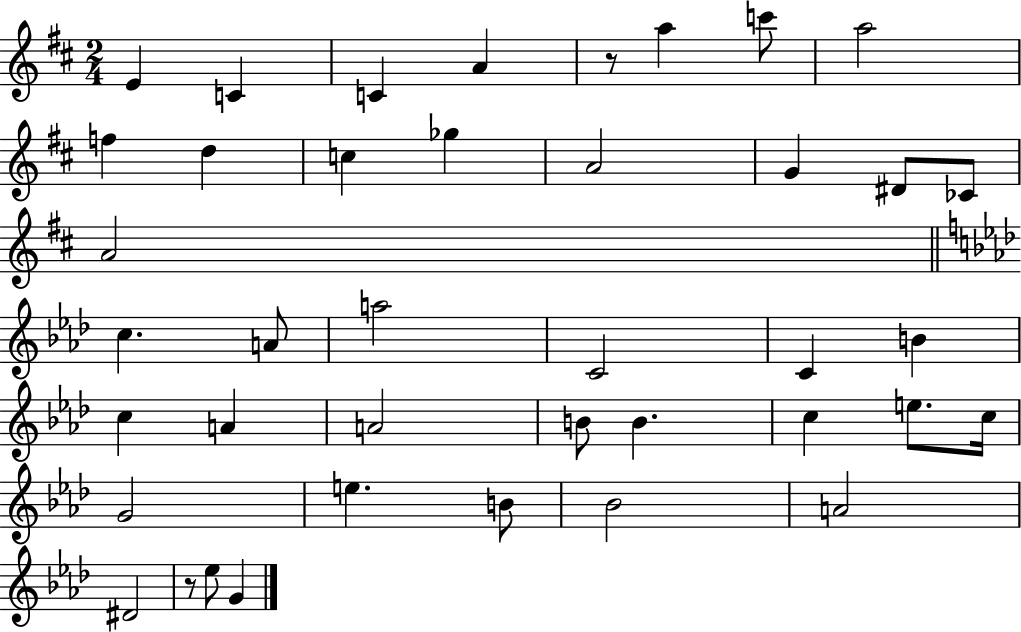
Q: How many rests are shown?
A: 2